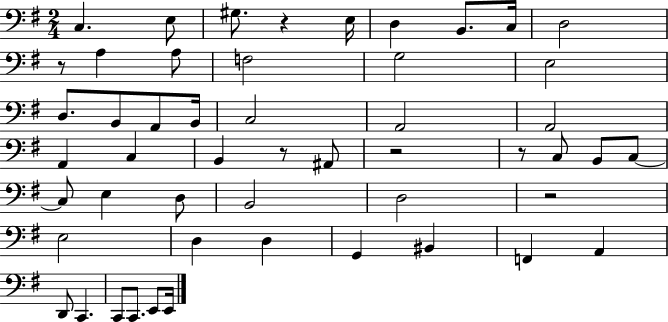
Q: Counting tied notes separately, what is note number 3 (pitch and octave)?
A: G#3